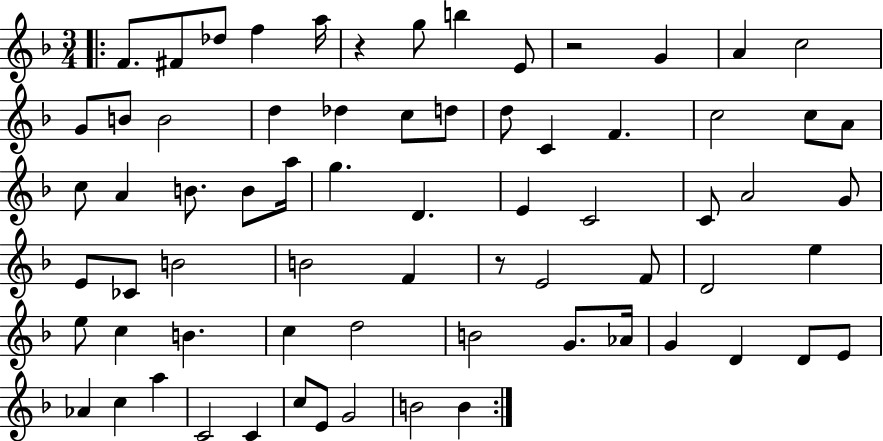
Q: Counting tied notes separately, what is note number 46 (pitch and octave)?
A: E5